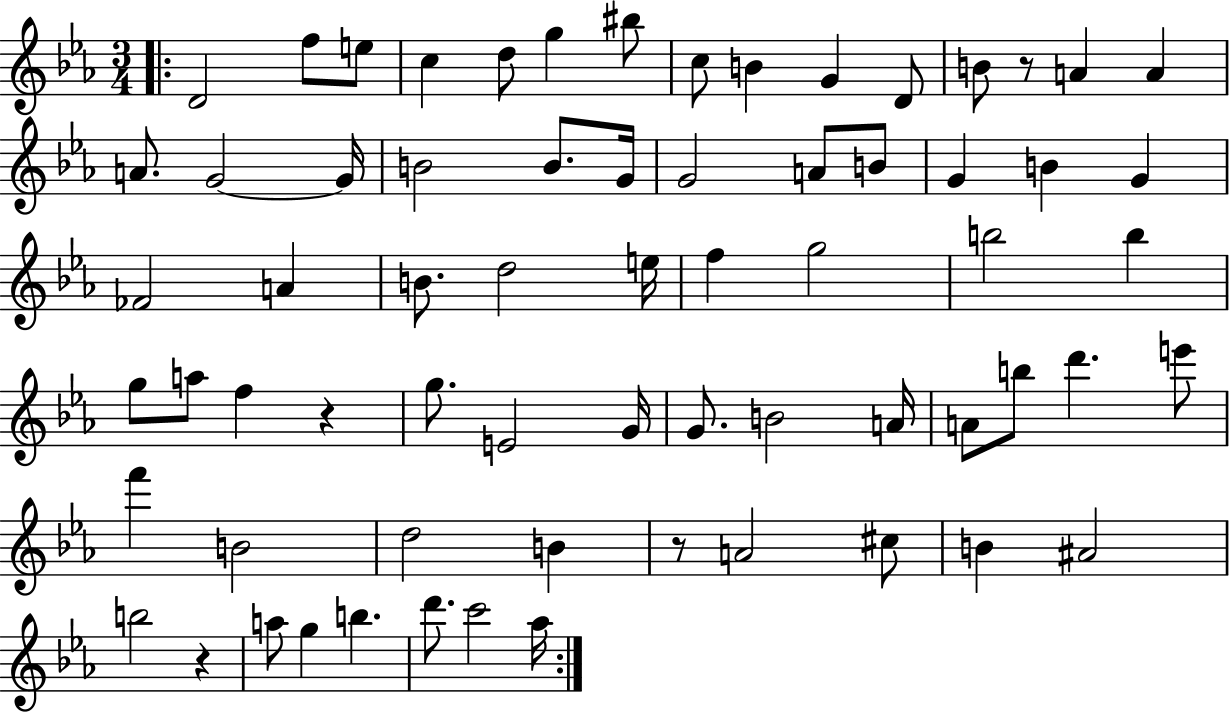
D4/h F5/e E5/e C5/q D5/e G5/q B#5/e C5/e B4/q G4/q D4/e B4/e R/e A4/q A4/q A4/e. G4/h G4/s B4/h B4/e. G4/s G4/h A4/e B4/e G4/q B4/q G4/q Fb4/h A4/q B4/e. D5/h E5/s F5/q G5/h B5/h B5/q G5/e A5/e F5/q R/q G5/e. E4/h G4/s G4/e. B4/h A4/s A4/e B5/e D6/q. E6/e F6/q B4/h D5/h B4/q R/e A4/h C#5/e B4/q A#4/h B5/h R/q A5/e G5/q B5/q. D6/e. C6/h Ab5/s